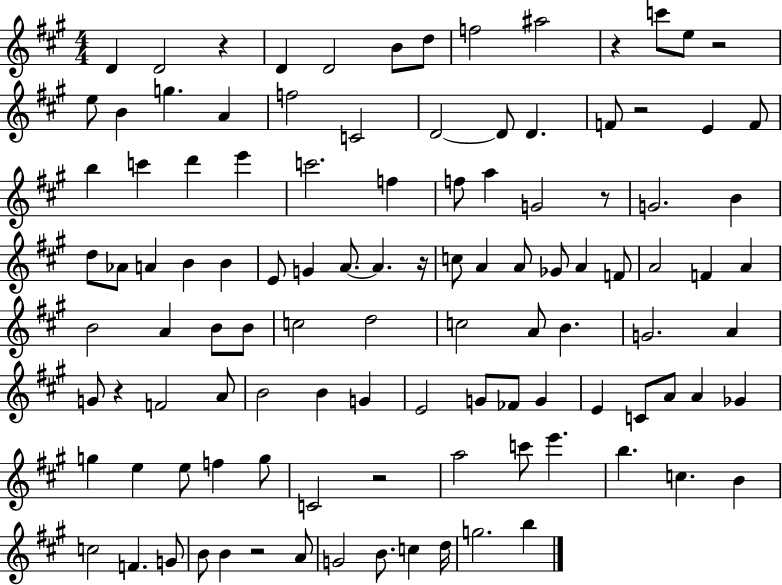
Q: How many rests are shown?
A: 9